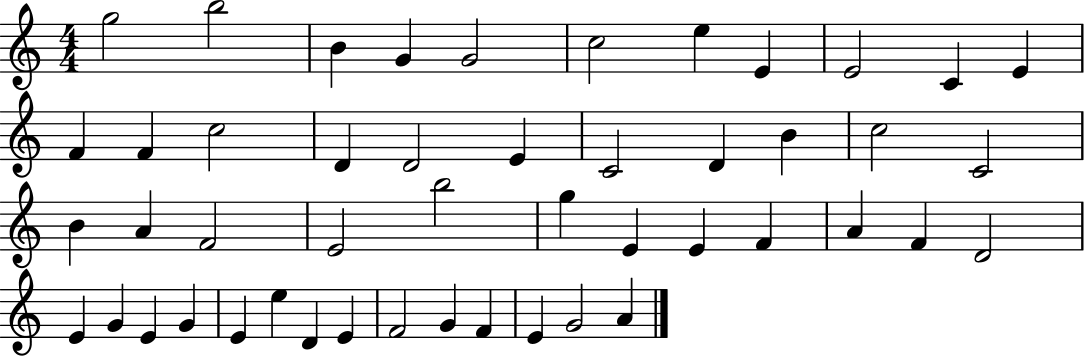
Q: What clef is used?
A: treble